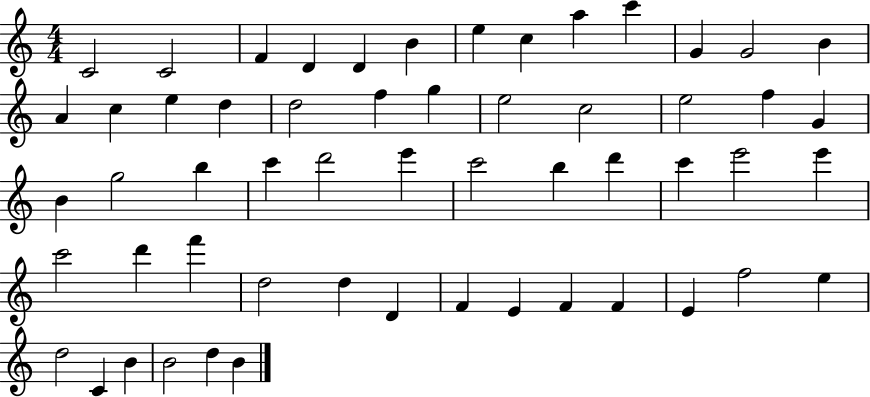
X:1
T:
M:4/4
L:1/8
K:C
C4 C4 | F2 D2 D2 B2 | e2 c2 a2 c'2 | G2 G4 B2 |
A2 c2 e2 d2 | d4 f2 g2 | e4 c4 | e4 f2 G2 |
B2 g4 b2 | c'2 d'4 e'2 | c'4 b2 d'2 | c'2 e'4 e'2 |
c'4 d'2 f'2 | d4 d2 D2 | F2 E2 F2 F2 | E2 f4 e2 |
d4 C2 B2 | B4 d2 B2 |]